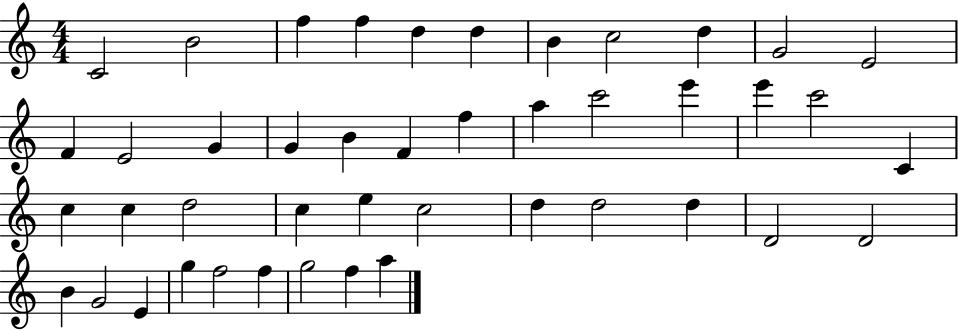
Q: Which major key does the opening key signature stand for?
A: C major